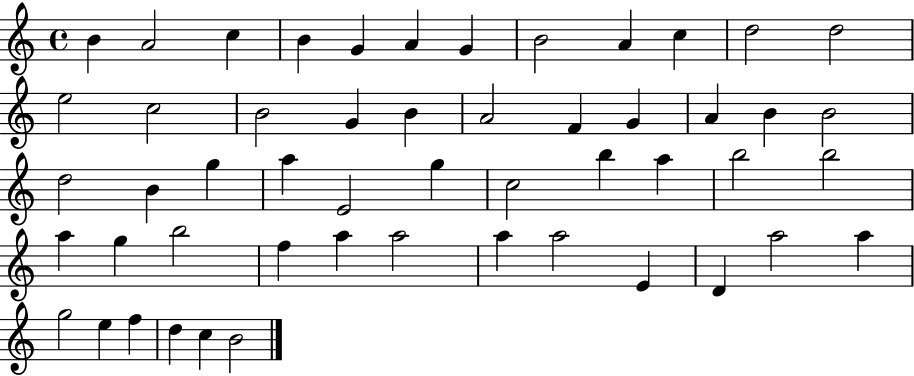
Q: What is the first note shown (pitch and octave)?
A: B4